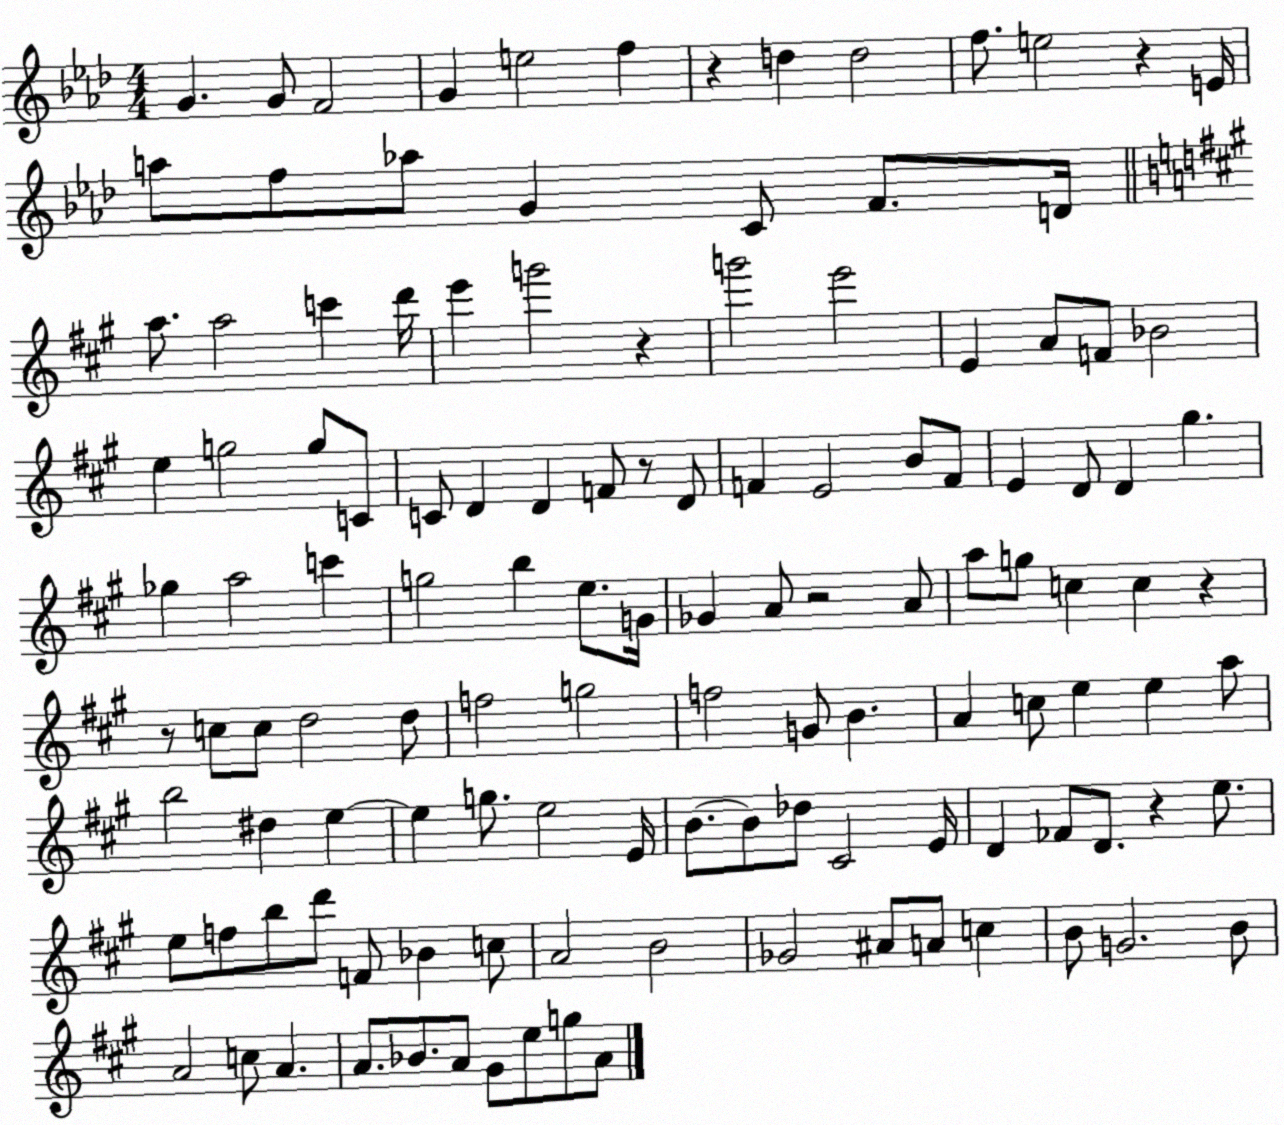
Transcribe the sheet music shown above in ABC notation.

X:1
T:
M:4/4
L:1/8
K:Ab
G3 G F4 | G2 =e4 f2 | z2 =d2 =d4 | f3/2 =e4 z2 =E/2 |
=a f _a G2 C F3/2 =D/2 ||
K:A
a3/2 a4 =c'2 d'/2 | e'2 =g'4 z2 | =g'4 e'4 | E2 A =F _B4 |
e2 =g4 =g =C | =C D2 D2 =F z D | =F2 E4 B =F | E2 D D2 g3 |
_g2 a4 =c'2 | =g4 b2 e3/2 =G/2 | _G2 A z4 A | a =g =c2 =c2 z2 |
z =c =c d4 d | =f4 =g4 | =f4 =G B3 | A2 =c e2 e2 a |
b4 ^d2 e2- | e2 =g3/2 e4 E/2 | B3/2- B _d C4 E/2 | D2 _F D3/2 z2 e3/2 |
e =f b d' =F _B2 =c | A4 B4 | _G4 ^A =A =c2 | B =G6 B |
A4 =c A3 | A3/2 _B3/2 A G e =g A |]